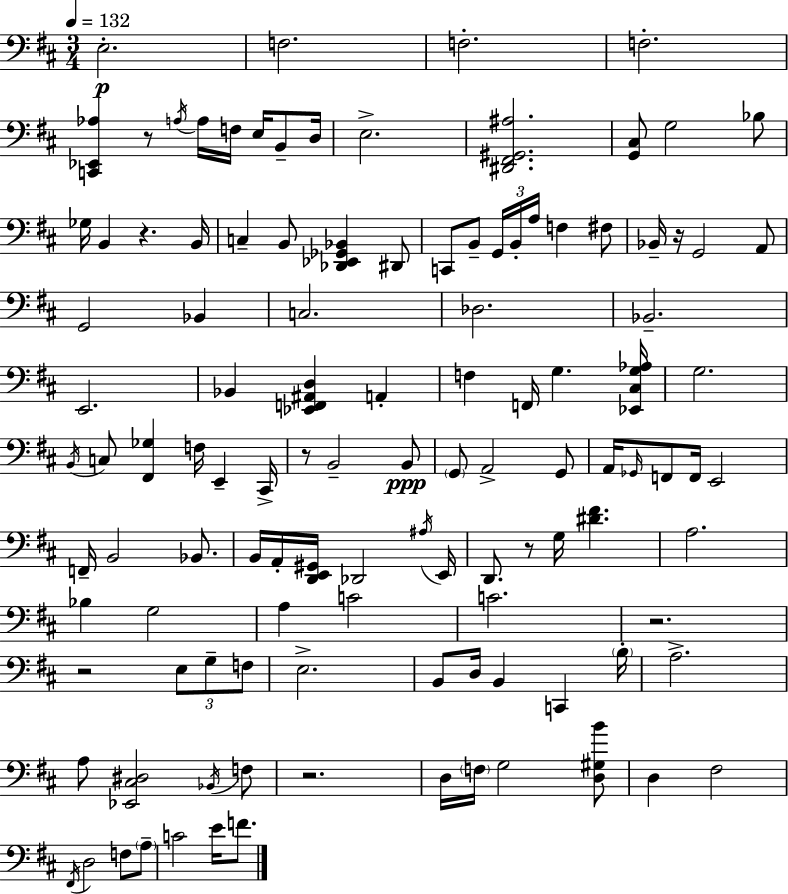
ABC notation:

X:1
T:
M:3/4
L:1/8
Q:1/4=132
K:D clef=bass
!p!.E,6 | =F,6 | .=F,6 | .=F,6 |
[=C,,_E,,_A,]2 z {/=A,/2} =A,/2 =F,/2 =E,/2 !tenuto!B,, D,/2 | !accent!E,6 | [^D,,F,,^G,,^A,]6 | [G,,C,] G,4 _B, |
_G,/2 B,,2 z3 B,,/2 | !tenuto!=C,2 B,, [_D,,_E,,_G,,_B,,]2 ^D,, | =C,, !tenuto!B,, (3G,,/2 .B,,/2 A,/2 =F,2 ^F, | !tenuto!_B,,/2 z/2 G,,4 A,, |
G,,4 _B,,2 | =C,6 | _D,6 | !tenuto!_B,,6 |
E,,6 | _B,,2 [_E,,=F,,^A,,D,]2 .=A,,2 | =F,2 =F,,/2 G,3 [_E,,C,G,_A,]/2 | G,6 |
{/B,,/2} =C, [F,,_G,]2 =F,/2 !tenuto!E,,2 !accent!^C,,/2 | z !tenuto!B,,4 !ppp!B,, | G,, !accent!A,,4 G,, | A,,/2 {_G,,/2} =F,, =F,,/2 E,,4 |
!tenuto!=F,,/2 B,,4 _B,,3/2 | B,,/2 .A,,/2 [D,,E,,^G,,]/2 _D,,4 {/^A,/2} E,,/2 | D,,3/2 z G,/2 [^DF]3 | A,6 |
_B,2 G,4 | A,2 =C4 | =C6 | z6 |
z4 (3E, !tenuto!G, =F, | !accent!E,6 | B,, D,/2 B,,2 =C,,2 .B,/2 | !accent!A,6 |
A, [_E,,C,^D,]4 {/_B,,/2} =F, | z6 | D,/2 =F,/2 G,4 [D,^G,B] | D,2 F,4 |
{/F,,/2} D,4 =F, !tenuto!A, | =C4 E/2 =F3/2 |]